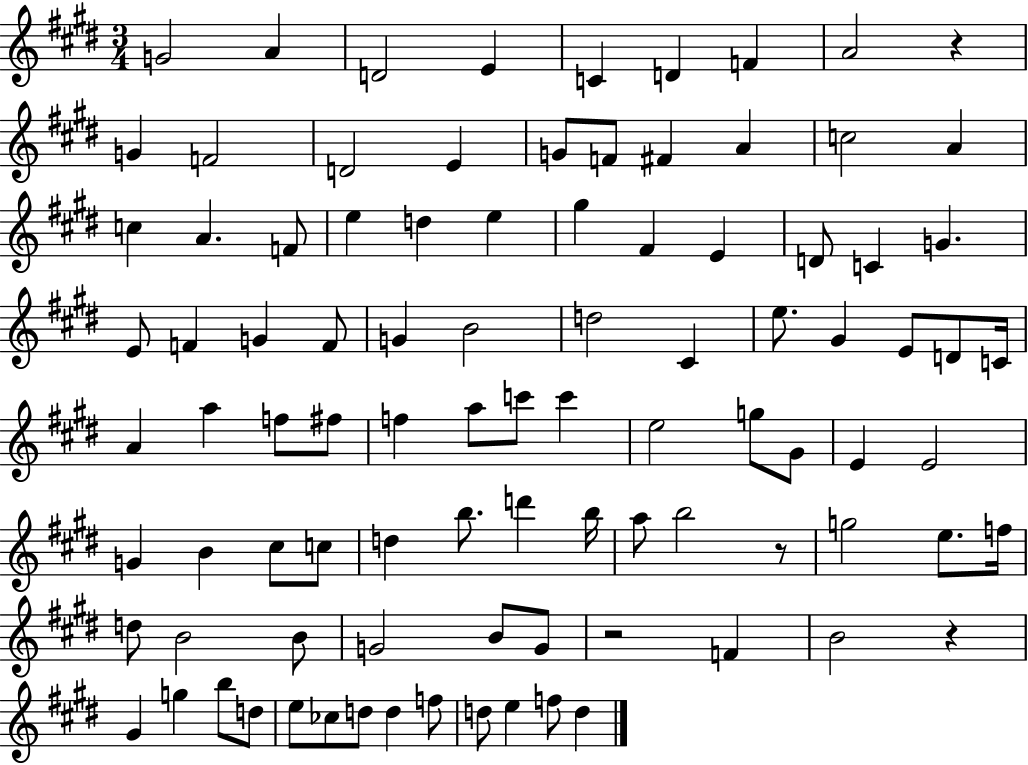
G4/h A4/q D4/h E4/q C4/q D4/q F4/q A4/h R/q G4/q F4/h D4/h E4/q G4/e F4/e F#4/q A4/q C5/h A4/q C5/q A4/q. F4/e E5/q D5/q E5/q G#5/q F#4/q E4/q D4/e C4/q G4/q. E4/e F4/q G4/q F4/e G4/q B4/h D5/h C#4/q E5/e. G#4/q E4/e D4/e C4/s A4/q A5/q F5/e F#5/e F5/q A5/e C6/e C6/q E5/h G5/e G#4/e E4/q E4/h G4/q B4/q C#5/e C5/e D5/q B5/e. D6/q B5/s A5/e B5/h R/e G5/h E5/e. F5/s D5/e B4/h B4/e G4/h B4/e G4/e R/h F4/q B4/h R/q G#4/q G5/q B5/e D5/e E5/e Cb5/e D5/e D5/q F5/e D5/e E5/q F5/e D5/q